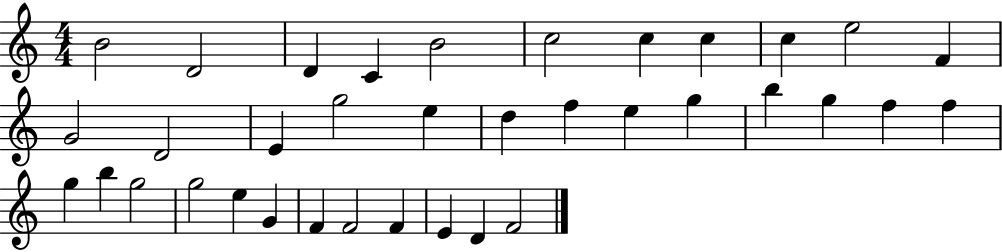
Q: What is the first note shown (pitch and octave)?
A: B4